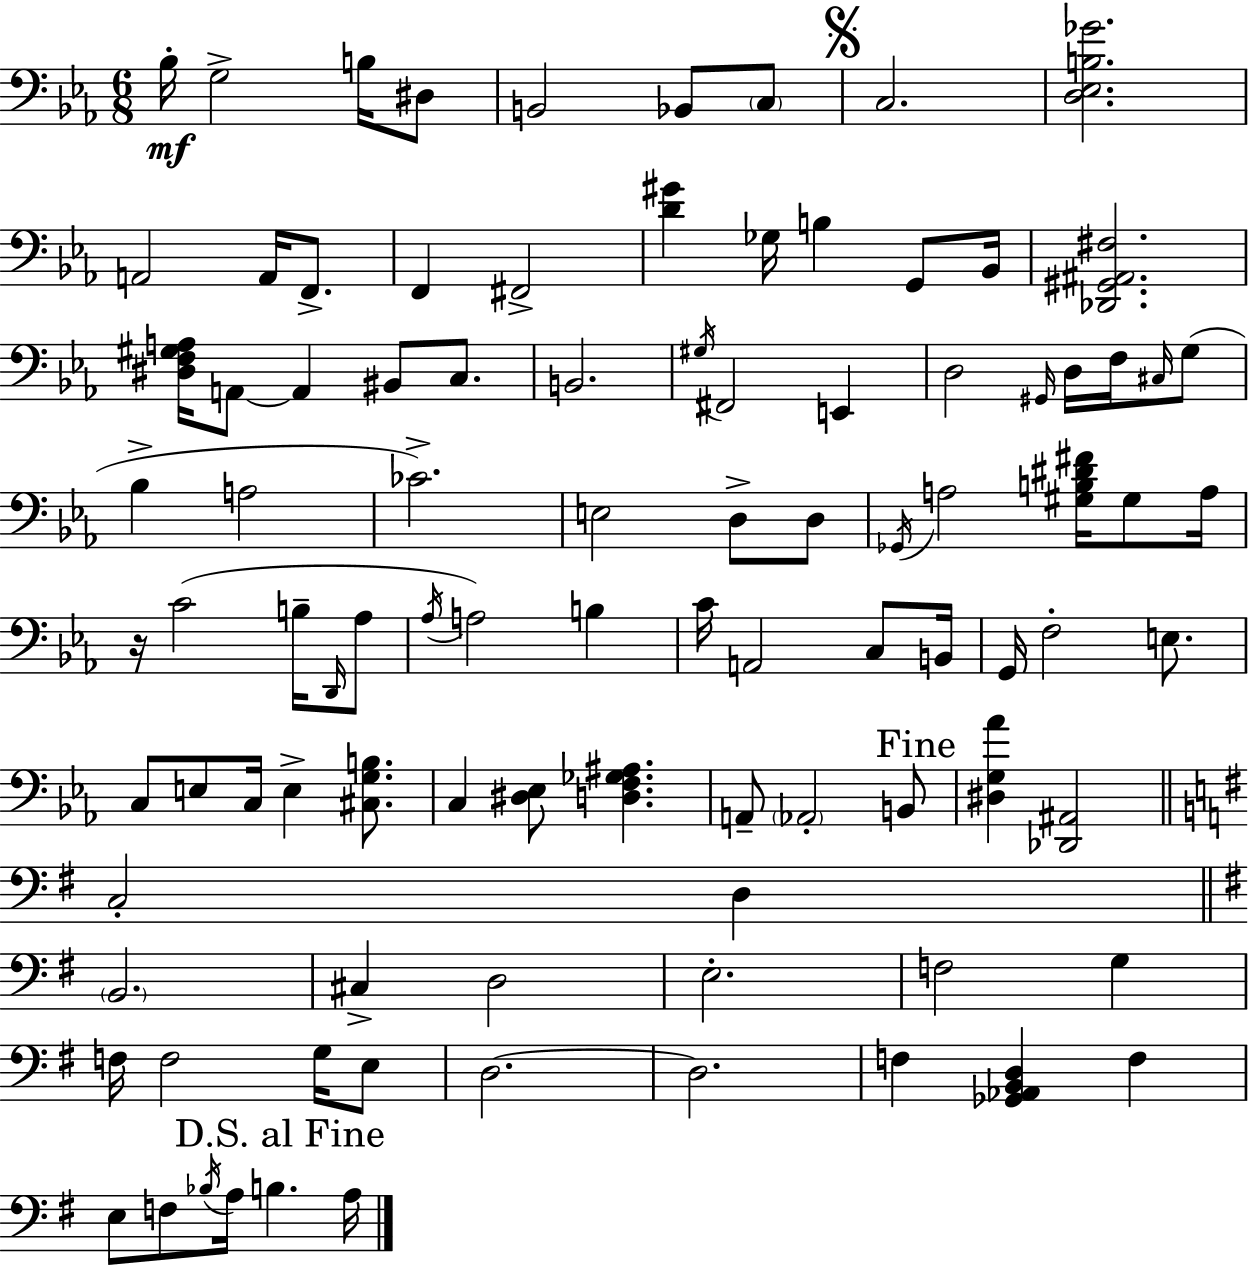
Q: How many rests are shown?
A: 1